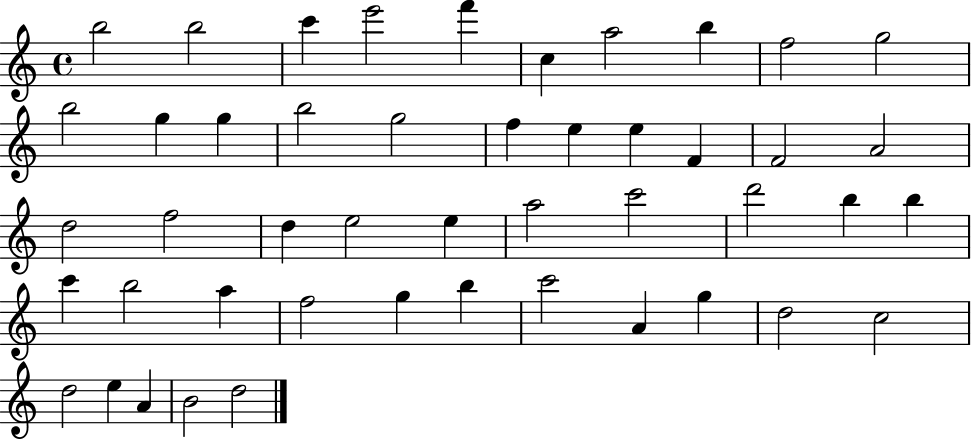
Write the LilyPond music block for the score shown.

{
  \clef treble
  \time 4/4
  \defaultTimeSignature
  \key c \major
  b''2 b''2 | c'''4 e'''2 f'''4 | c''4 a''2 b''4 | f''2 g''2 | \break b''2 g''4 g''4 | b''2 g''2 | f''4 e''4 e''4 f'4 | f'2 a'2 | \break d''2 f''2 | d''4 e''2 e''4 | a''2 c'''2 | d'''2 b''4 b''4 | \break c'''4 b''2 a''4 | f''2 g''4 b''4 | c'''2 a'4 g''4 | d''2 c''2 | \break d''2 e''4 a'4 | b'2 d''2 | \bar "|."
}